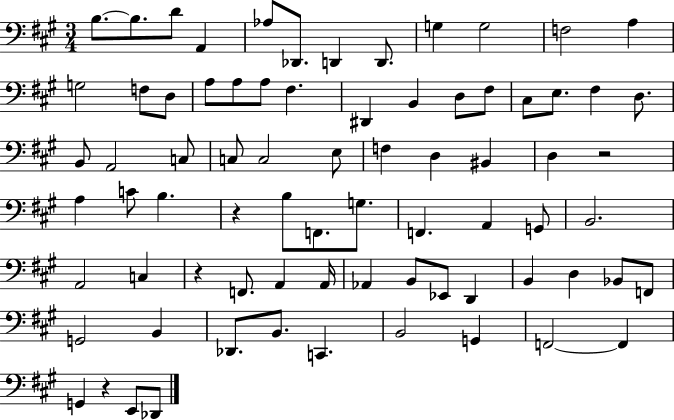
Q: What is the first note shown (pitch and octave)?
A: B3